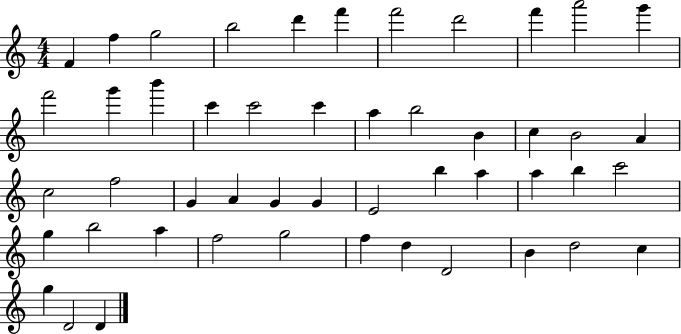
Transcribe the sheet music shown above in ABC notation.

X:1
T:
M:4/4
L:1/8
K:C
F2 f2 g4 | b4 d'2 f'2 | f'4 d'4 | f'2 a'4 g'2 |
f'4 g'2 b'2 | c'2 c'4 c'2 | a2 b4 B2 | c2 B4 A2 |
c4 f4 | G2 A2 G2 G2 | E4 b2 a2 | a2 b2 c'4 |
g2 b4 a2 | f4 g4 | f2 d2 D4 | B2 d4 c2 |
g2 D4 D2 |]